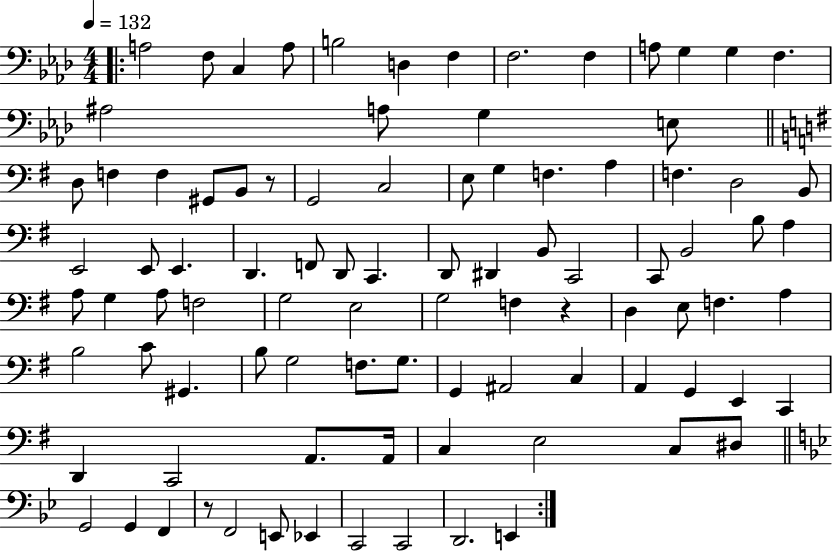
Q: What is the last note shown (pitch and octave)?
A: E2